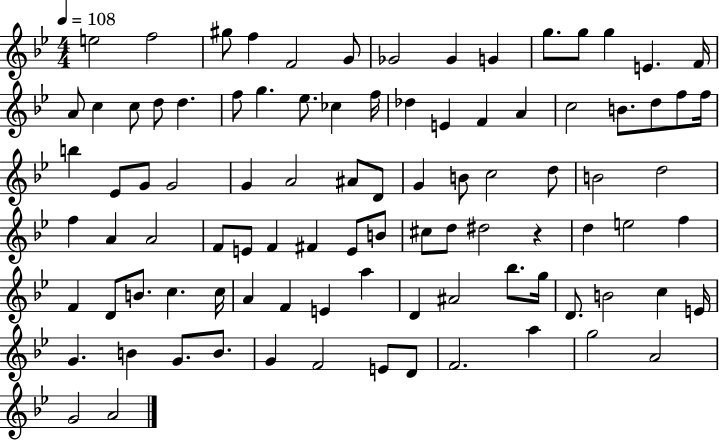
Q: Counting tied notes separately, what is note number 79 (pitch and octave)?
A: E4